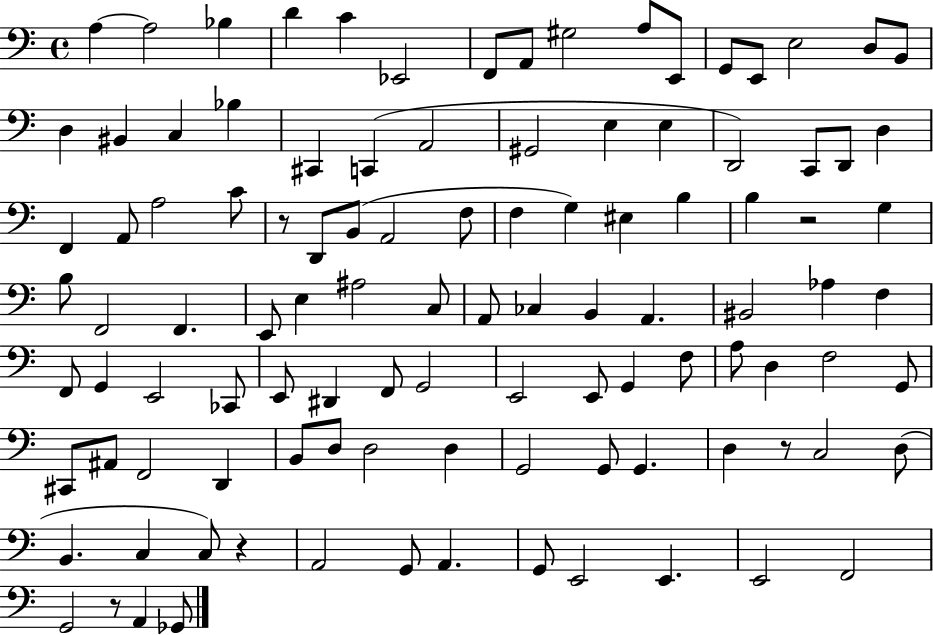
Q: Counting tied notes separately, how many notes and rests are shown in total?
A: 107